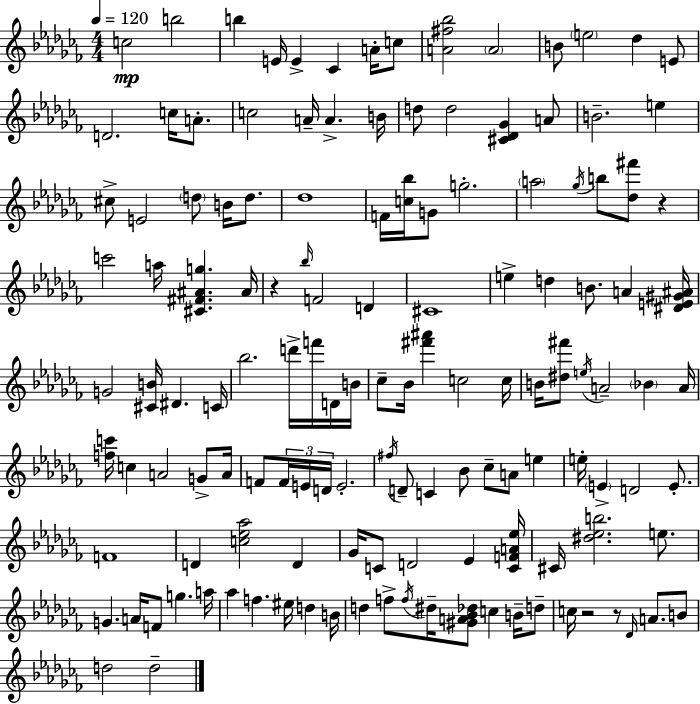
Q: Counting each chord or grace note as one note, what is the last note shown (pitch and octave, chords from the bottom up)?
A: D5